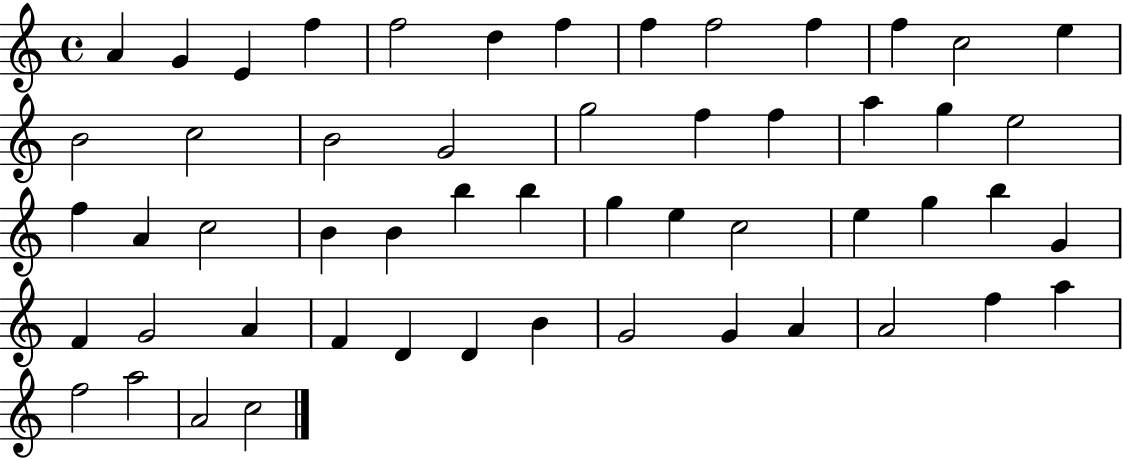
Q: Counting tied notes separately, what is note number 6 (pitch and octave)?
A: D5